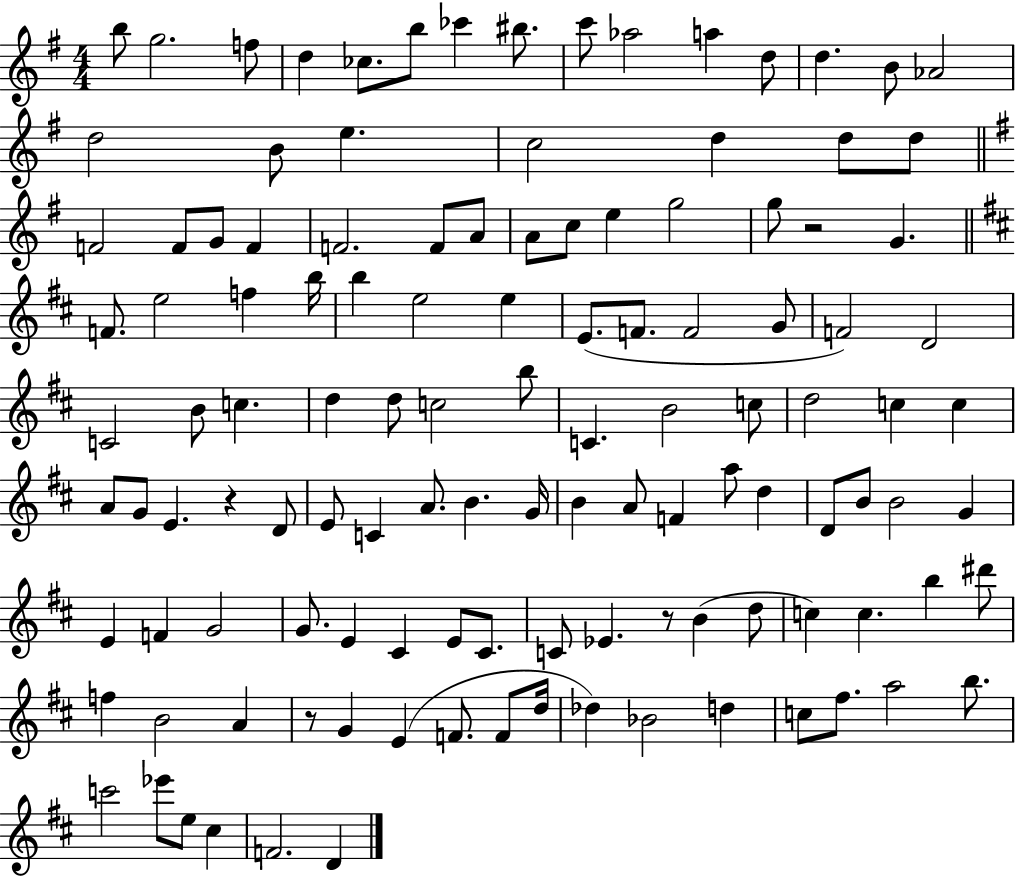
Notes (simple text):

B5/e G5/h. F5/e D5/q Cb5/e. B5/e Cb6/q B#5/e. C6/e Ab5/h A5/q D5/e D5/q. B4/e Ab4/h D5/h B4/e E5/q. C5/h D5/q D5/e D5/e F4/h F4/e G4/e F4/q F4/h. F4/e A4/e A4/e C5/e E5/q G5/h G5/e R/h G4/q. F4/e. E5/h F5/q B5/s B5/q E5/h E5/q E4/e. F4/e. F4/h G4/e F4/h D4/h C4/h B4/e C5/q. D5/q D5/e C5/h B5/e C4/q. B4/h C5/e D5/h C5/q C5/q A4/e G4/e E4/q. R/q D4/e E4/e C4/q A4/e. B4/q. G4/s B4/q A4/e F4/q A5/e D5/q D4/e B4/e B4/h G4/q E4/q F4/q G4/h G4/e. E4/q C#4/q E4/e C#4/e. C4/e Eb4/q. R/e B4/q D5/e C5/q C5/q. B5/q D#6/e F5/q B4/h A4/q R/e G4/q E4/q F4/e. F4/e D5/s Db5/q Bb4/h D5/q C5/e F#5/e. A5/h B5/e. C6/h Eb6/e E5/e C#5/q F4/h. D4/q